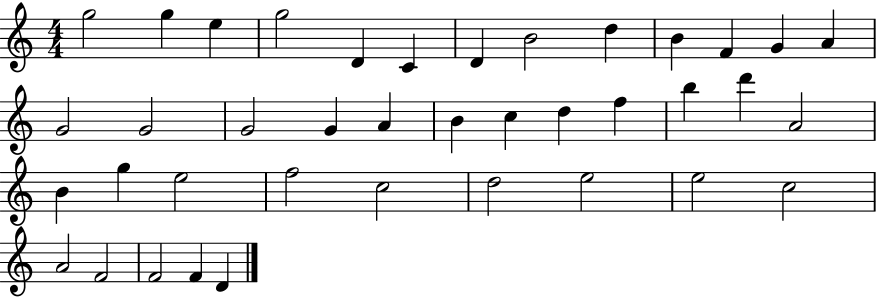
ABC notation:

X:1
T:
M:4/4
L:1/8
K:C
g4 g2 e2 | g4 D2 C2 | D2 B4 d2 | B2 F2 G2 A2 |
G4 G4 | G4 G2 A2 | B2 c2 d2 f2 | b2 d'2 A4 |
B2 g2 e4 | f4 c4 | d4 e4 | e4 c4 |
A4 F4 | F4 F2 D2 |]